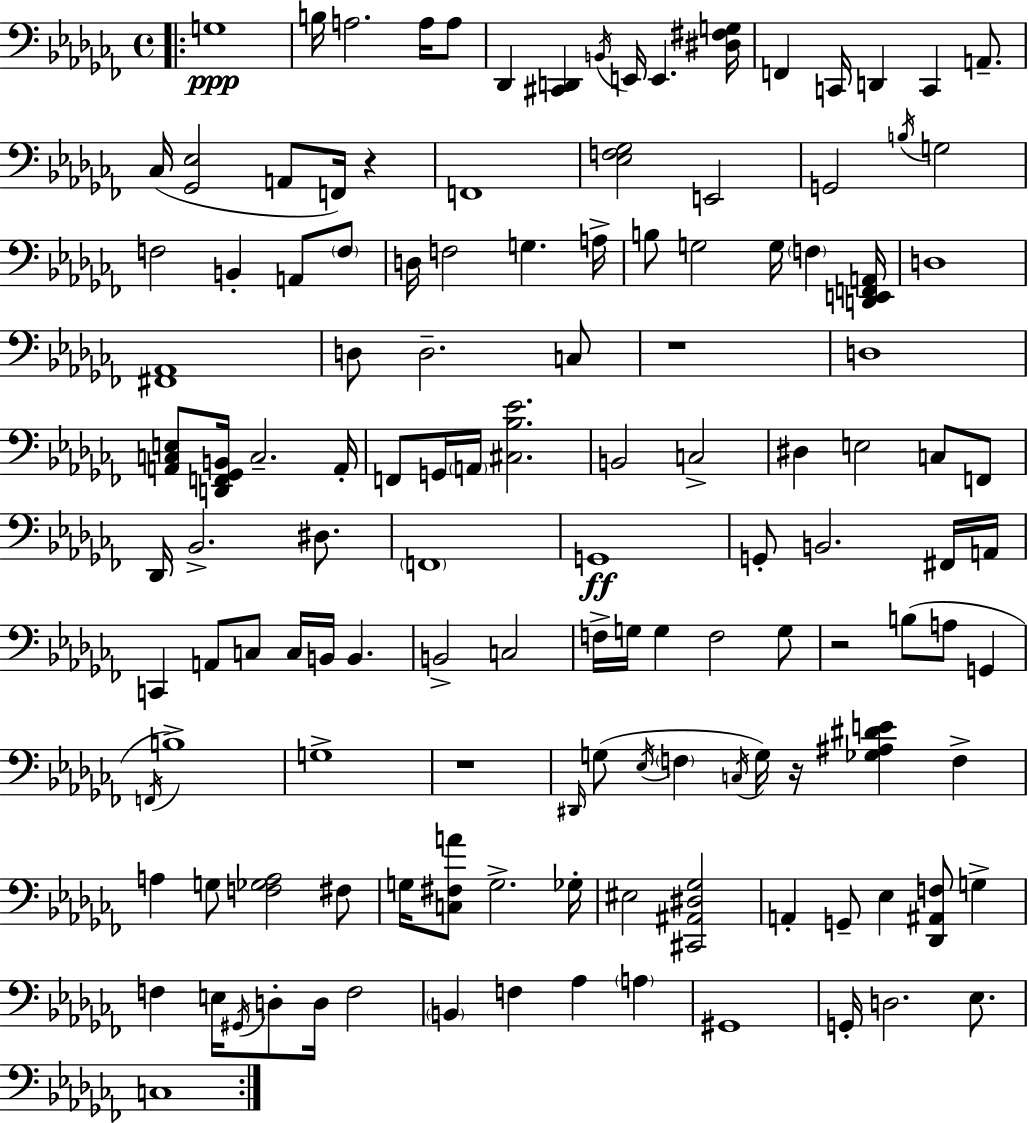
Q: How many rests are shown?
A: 5